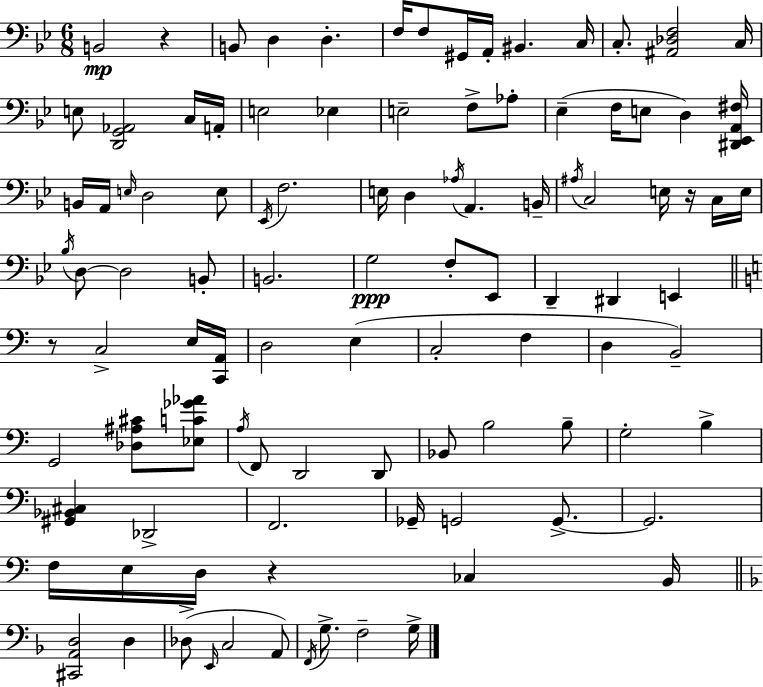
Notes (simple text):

B2/h R/q B2/e D3/q D3/q. F3/s F3/e G#2/s A2/s B#2/q. C3/s C3/e. [A#2,Db3,F3]/h C3/s E3/e [D2,G2,Ab2]/h C3/s A2/s E3/h Eb3/q E3/h F3/e Ab3/e Eb3/q F3/s E3/e D3/q [D#2,Eb2,A2,F#3]/s B2/s A2/s {E3/s} D3/h E3/e {Eb2/s} F3/h. E3/s D3/q {Ab3/s} A2/q. B2/s {A#3/s} C3/h E3/s R/s C3/s E3/s {Bb3/s} D3/e D3/h B2/e B2/h. G3/h F3/e Eb2/e D2/q D#2/q E2/q R/e C3/h E3/s [C2,A2]/s D3/h E3/q C3/h F3/q D3/q B2/h G2/h [Db3,A#3,C#4]/e [Eb3,C4,Gb4,Ab4]/e {A3/s} F2/e D2/h D2/e Bb2/e B3/h B3/e G3/h B3/q [G#2,Bb2,C#3]/q Db2/h F2/h. Gb2/s G2/h G2/e. G2/h. F3/s E3/s D3/s R/q Cb3/q B2/s [C#2,A2,D3]/h D3/q Db3/e {E2/s} C3/h A2/e {F2/s} G3/e. F3/h G3/s